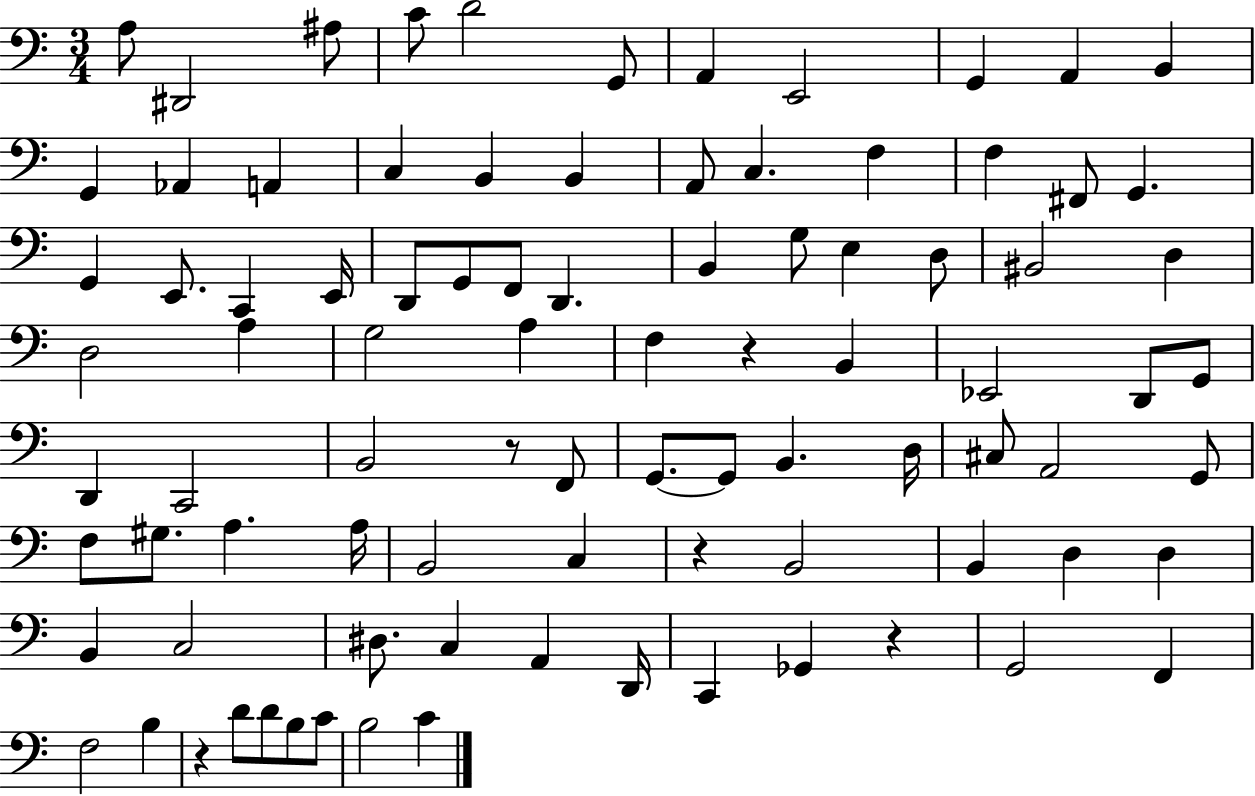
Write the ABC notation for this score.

X:1
T:
M:3/4
L:1/8
K:C clef=bass
A, ^D,,4 ^A, | C D4 G,, | A,,2 E,,4 | G,,2 A,,2 B,,2 |
G,,2 _A,,2 =A,,2 | C,2 B,,2 B,,2 | A,, C,3 F,2 | F,2 ^F,, G,,3 |
G,,2 E,,3/2 C,,2 E,,/2 | D,, G,, F,, D,,3 | B,,2 G, E,2 D, | ^B,,4 D,2 |
D,4 A,2 | G,4 A,2 | F,2 z2 B,,2 | _E,,4 D,, G,, |
D,,2 C,,4 | B,,4 z F,, | G,,3/2- G,, B,,3 D,/2 | ^C, A,,4 G,, |
F, ^G,3/2 A,3 A,/2 | B,,4 C,2 | z2 B,,4 | B,,2 D,2 D,2 |
B,,2 C,4 | ^D,3/2 C,2 A,,2 =D,,/2 | C,,2 _G,,2 z2 | G,,4 F,,2 |
F,4 B,2 | z2 D D B, C | B,4 C2 |]